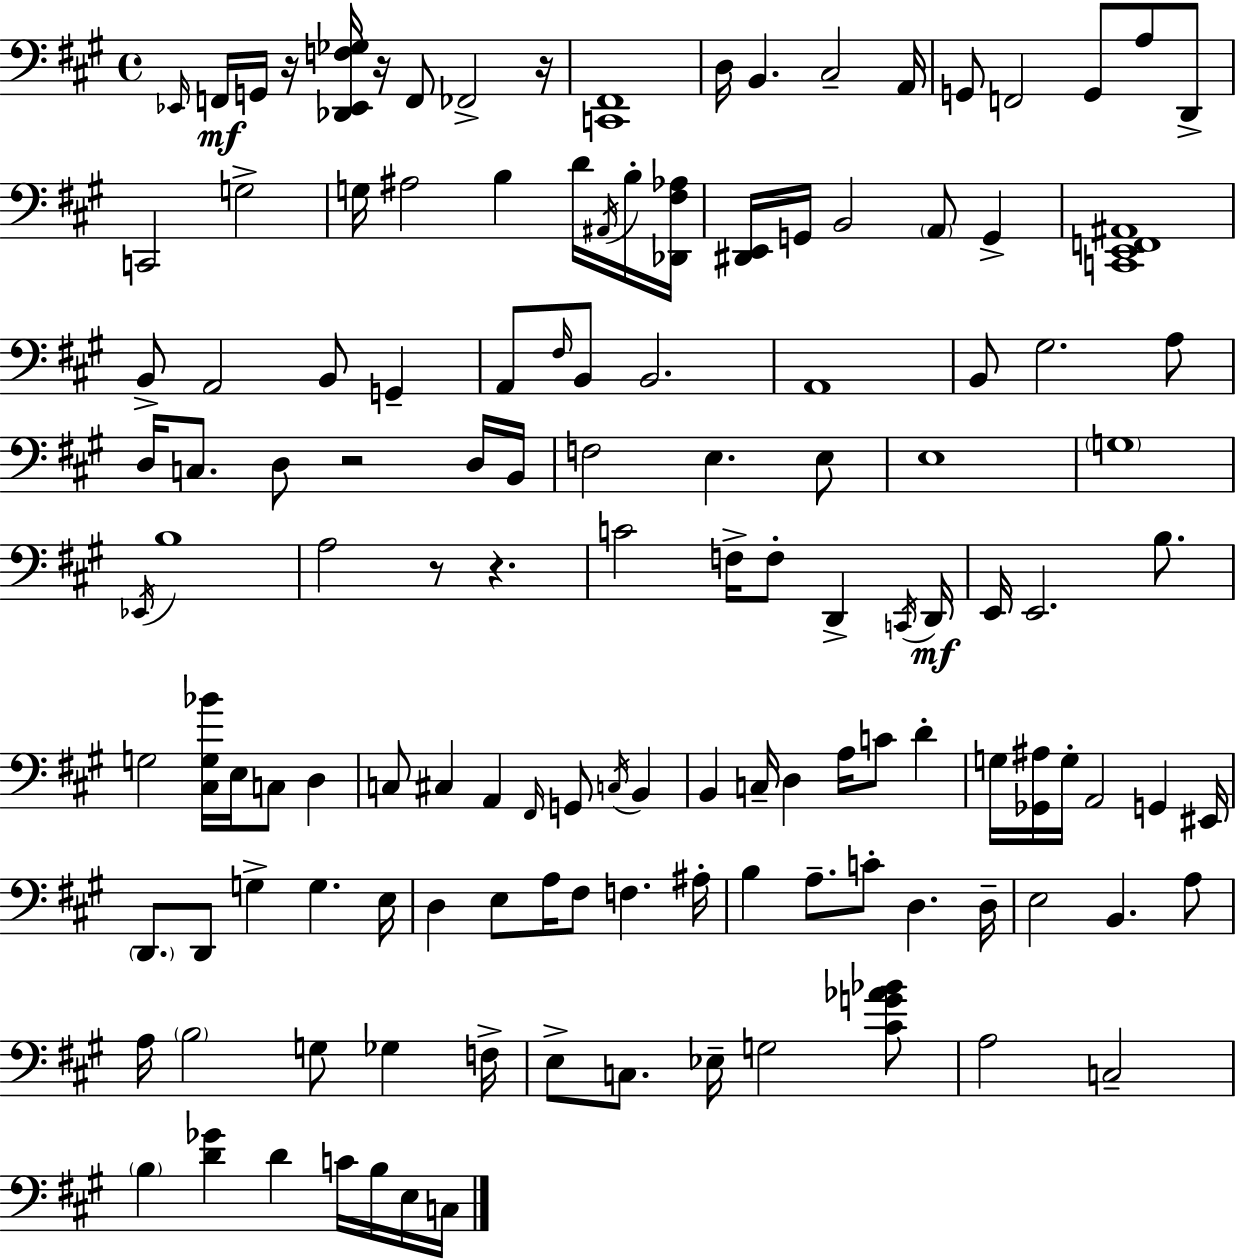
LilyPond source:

{
  \clef bass
  \time 4/4
  \defaultTimeSignature
  \key a \major
  \grace { ees,16 }\mf f,16 g,16 r16 <des, ees, f ges>16 r16 f,8 fes,2-> r16 | <c, fis,>1 | d16 b,4. cis2-- a,16 | g,8 f,2 g,8 a8 d,8-> | \break c,2 g2-> | g16 ais2 b4 d'16 \acciaccatura { ais,16 } b16-. <des, fis aes>16 | <dis, e,>16 g,16 b,2 \parenthesize a,8 g,4-> | <c, e, f, ais,>1 | \break b,8-> a,2 b,8 g,4-- | a,8 \grace { fis16 } b,8 b,2. | a,1 | b,8 gis2. a8 | \break d16 c8. d8 r2 d16 b,16 | f2 e4. e8 | e1 | \parenthesize g1 | \break \acciaccatura { ees,16 } b1 | a2 r8 r4. | c'2 f16-> f8-. d,4-> \acciaccatura { c,16 }\mf d,16 | e,16 e,2. b8. | \break g2 <cis g bes'>16 e16 c8 d4 | c8 cis4 a,4 \grace { fis,16 } g,8 \acciaccatura { c16 } b,4 | b,4 c16-- d4 a16 c'8 d'4-. | g16 <ges, ais>16 g16-. a,2 g,4 eis,16 | \break \parenthesize d,8. d,8 g4-> g4. e16 | d4 e8 a16 fis8 f4. ais16-. | b4 a8.-- c'8-. d4. d16-- | e2 b,4. a8 | \break a16 \parenthesize b2 g8 ges4 f16-> | e8-> c8. ees16-- g2 <cis' g' aes' bes'>8 | a2 c2-- | \parenthesize b4 <d' ges'>4 d'4 c'16 b16 e16 c16 | \break \bar "|."
}